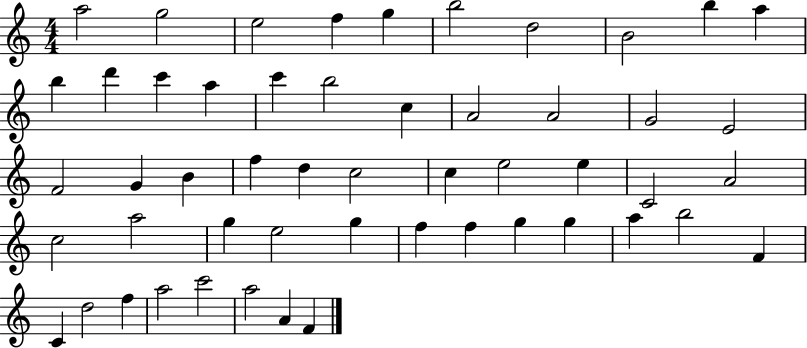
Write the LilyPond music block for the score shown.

{
  \clef treble
  \numericTimeSignature
  \time 4/4
  \key c \major
  a''2 g''2 | e''2 f''4 g''4 | b''2 d''2 | b'2 b''4 a''4 | \break b''4 d'''4 c'''4 a''4 | c'''4 b''2 c''4 | a'2 a'2 | g'2 e'2 | \break f'2 g'4 b'4 | f''4 d''4 c''2 | c''4 e''2 e''4 | c'2 a'2 | \break c''2 a''2 | g''4 e''2 g''4 | f''4 f''4 g''4 g''4 | a''4 b''2 f'4 | \break c'4 d''2 f''4 | a''2 c'''2 | a''2 a'4 f'4 | \bar "|."
}